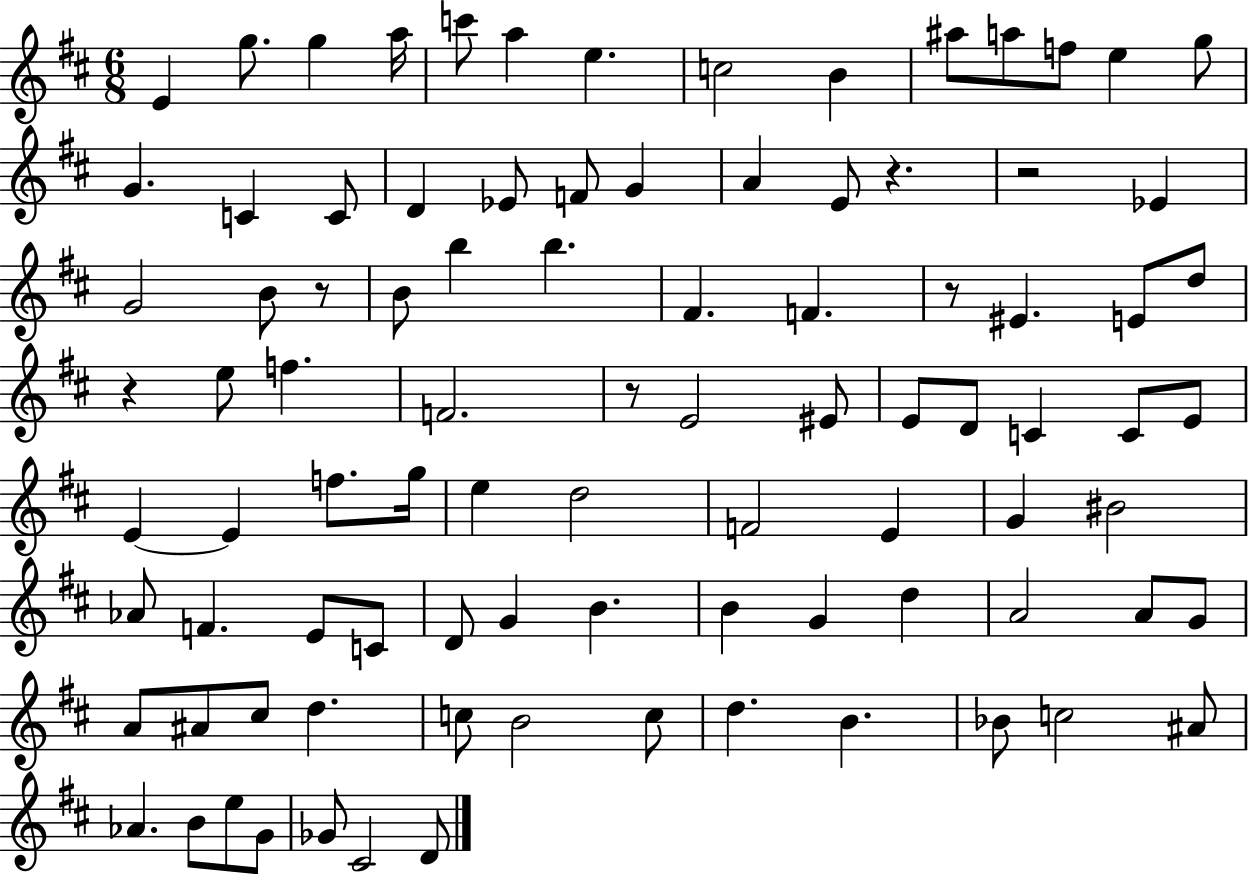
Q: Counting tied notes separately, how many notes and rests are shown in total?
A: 92